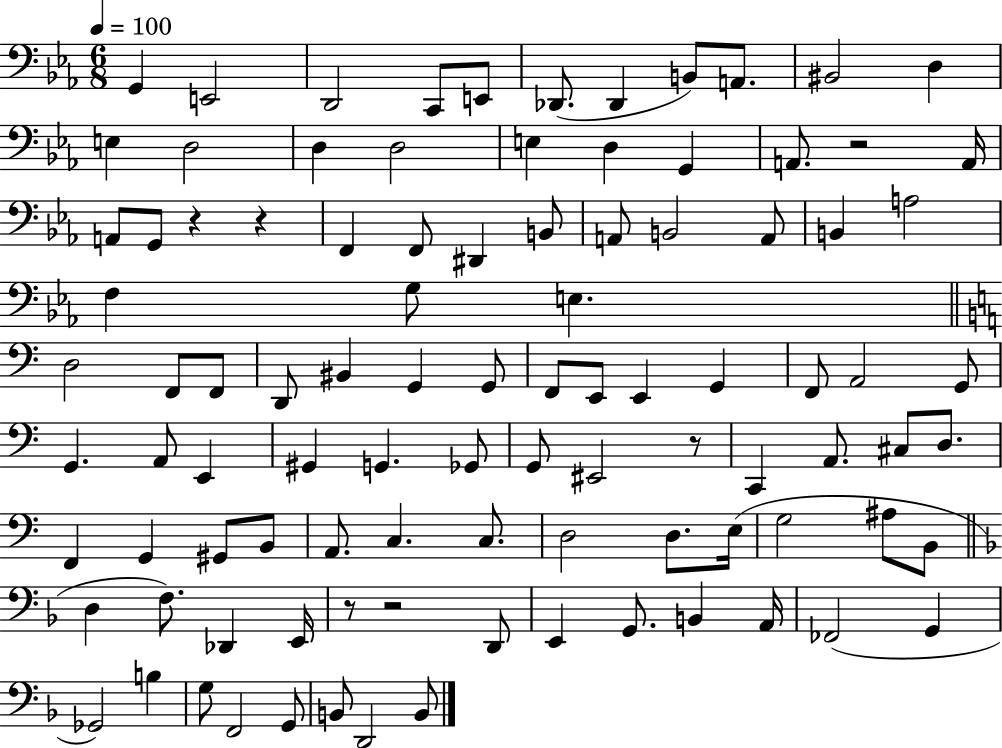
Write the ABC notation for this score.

X:1
T:
M:6/8
L:1/8
Q:1/4=100
K:Eb clef=bass
G,,2 =E,,4 | D,,4 C,, =E,, | (_D,,3/2 _D,,2 =B,,) =A,,3/2 | ^B,,4 D,2 |
=E,2 D,4 | D,2 D,4 | =E,2 D,2 G,,2 | =A,,3/2 z4 =A,,/2 |
=A,, G,, z2 z2 | F,,2 F,, ^D,,2 =B,, | =A,, =B,,4 =A,, | =B,,2 =A,4 |
F,2 G, =E,3 ||
K:Am clef=bass
D,4 F,, F,, | D,, ^B,,2 G,,2 G,, | F,, E,, E,,2 G,,2 | F,, A,,4 G,, |
G,,3 A,, E,,2 | ^G,,2 =G,,3 _G,, | G,, ^E,,4 z | C,,2 A,,3/2 ^C, D,3/2 |
F,,2 G,,2 ^G,, B,, | A,,3/2 C,3 C,3/2 | D,4 D,3/2 (E,/2 | G,4 ^A, B,, ||
K:Dm clef=bass
D,2 F,3/2) _D,,2 E,,/2 | z z4 D,, | E,,2 G,,3/2 =B,,2 A,,/2 | (_F,,4 G,,2 |
_G,,4) =B,2 | G, F,,4 G,, | =B,, D,,4 =B,, |]